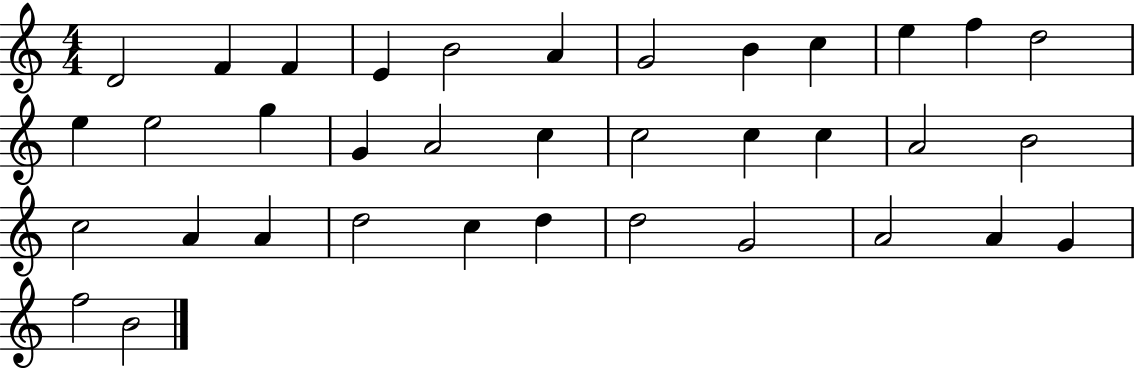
D4/h F4/q F4/q E4/q B4/h A4/q G4/h B4/q C5/q E5/q F5/q D5/h E5/q E5/h G5/q G4/q A4/h C5/q C5/h C5/q C5/q A4/h B4/h C5/h A4/q A4/q D5/h C5/q D5/q D5/h G4/h A4/h A4/q G4/q F5/h B4/h